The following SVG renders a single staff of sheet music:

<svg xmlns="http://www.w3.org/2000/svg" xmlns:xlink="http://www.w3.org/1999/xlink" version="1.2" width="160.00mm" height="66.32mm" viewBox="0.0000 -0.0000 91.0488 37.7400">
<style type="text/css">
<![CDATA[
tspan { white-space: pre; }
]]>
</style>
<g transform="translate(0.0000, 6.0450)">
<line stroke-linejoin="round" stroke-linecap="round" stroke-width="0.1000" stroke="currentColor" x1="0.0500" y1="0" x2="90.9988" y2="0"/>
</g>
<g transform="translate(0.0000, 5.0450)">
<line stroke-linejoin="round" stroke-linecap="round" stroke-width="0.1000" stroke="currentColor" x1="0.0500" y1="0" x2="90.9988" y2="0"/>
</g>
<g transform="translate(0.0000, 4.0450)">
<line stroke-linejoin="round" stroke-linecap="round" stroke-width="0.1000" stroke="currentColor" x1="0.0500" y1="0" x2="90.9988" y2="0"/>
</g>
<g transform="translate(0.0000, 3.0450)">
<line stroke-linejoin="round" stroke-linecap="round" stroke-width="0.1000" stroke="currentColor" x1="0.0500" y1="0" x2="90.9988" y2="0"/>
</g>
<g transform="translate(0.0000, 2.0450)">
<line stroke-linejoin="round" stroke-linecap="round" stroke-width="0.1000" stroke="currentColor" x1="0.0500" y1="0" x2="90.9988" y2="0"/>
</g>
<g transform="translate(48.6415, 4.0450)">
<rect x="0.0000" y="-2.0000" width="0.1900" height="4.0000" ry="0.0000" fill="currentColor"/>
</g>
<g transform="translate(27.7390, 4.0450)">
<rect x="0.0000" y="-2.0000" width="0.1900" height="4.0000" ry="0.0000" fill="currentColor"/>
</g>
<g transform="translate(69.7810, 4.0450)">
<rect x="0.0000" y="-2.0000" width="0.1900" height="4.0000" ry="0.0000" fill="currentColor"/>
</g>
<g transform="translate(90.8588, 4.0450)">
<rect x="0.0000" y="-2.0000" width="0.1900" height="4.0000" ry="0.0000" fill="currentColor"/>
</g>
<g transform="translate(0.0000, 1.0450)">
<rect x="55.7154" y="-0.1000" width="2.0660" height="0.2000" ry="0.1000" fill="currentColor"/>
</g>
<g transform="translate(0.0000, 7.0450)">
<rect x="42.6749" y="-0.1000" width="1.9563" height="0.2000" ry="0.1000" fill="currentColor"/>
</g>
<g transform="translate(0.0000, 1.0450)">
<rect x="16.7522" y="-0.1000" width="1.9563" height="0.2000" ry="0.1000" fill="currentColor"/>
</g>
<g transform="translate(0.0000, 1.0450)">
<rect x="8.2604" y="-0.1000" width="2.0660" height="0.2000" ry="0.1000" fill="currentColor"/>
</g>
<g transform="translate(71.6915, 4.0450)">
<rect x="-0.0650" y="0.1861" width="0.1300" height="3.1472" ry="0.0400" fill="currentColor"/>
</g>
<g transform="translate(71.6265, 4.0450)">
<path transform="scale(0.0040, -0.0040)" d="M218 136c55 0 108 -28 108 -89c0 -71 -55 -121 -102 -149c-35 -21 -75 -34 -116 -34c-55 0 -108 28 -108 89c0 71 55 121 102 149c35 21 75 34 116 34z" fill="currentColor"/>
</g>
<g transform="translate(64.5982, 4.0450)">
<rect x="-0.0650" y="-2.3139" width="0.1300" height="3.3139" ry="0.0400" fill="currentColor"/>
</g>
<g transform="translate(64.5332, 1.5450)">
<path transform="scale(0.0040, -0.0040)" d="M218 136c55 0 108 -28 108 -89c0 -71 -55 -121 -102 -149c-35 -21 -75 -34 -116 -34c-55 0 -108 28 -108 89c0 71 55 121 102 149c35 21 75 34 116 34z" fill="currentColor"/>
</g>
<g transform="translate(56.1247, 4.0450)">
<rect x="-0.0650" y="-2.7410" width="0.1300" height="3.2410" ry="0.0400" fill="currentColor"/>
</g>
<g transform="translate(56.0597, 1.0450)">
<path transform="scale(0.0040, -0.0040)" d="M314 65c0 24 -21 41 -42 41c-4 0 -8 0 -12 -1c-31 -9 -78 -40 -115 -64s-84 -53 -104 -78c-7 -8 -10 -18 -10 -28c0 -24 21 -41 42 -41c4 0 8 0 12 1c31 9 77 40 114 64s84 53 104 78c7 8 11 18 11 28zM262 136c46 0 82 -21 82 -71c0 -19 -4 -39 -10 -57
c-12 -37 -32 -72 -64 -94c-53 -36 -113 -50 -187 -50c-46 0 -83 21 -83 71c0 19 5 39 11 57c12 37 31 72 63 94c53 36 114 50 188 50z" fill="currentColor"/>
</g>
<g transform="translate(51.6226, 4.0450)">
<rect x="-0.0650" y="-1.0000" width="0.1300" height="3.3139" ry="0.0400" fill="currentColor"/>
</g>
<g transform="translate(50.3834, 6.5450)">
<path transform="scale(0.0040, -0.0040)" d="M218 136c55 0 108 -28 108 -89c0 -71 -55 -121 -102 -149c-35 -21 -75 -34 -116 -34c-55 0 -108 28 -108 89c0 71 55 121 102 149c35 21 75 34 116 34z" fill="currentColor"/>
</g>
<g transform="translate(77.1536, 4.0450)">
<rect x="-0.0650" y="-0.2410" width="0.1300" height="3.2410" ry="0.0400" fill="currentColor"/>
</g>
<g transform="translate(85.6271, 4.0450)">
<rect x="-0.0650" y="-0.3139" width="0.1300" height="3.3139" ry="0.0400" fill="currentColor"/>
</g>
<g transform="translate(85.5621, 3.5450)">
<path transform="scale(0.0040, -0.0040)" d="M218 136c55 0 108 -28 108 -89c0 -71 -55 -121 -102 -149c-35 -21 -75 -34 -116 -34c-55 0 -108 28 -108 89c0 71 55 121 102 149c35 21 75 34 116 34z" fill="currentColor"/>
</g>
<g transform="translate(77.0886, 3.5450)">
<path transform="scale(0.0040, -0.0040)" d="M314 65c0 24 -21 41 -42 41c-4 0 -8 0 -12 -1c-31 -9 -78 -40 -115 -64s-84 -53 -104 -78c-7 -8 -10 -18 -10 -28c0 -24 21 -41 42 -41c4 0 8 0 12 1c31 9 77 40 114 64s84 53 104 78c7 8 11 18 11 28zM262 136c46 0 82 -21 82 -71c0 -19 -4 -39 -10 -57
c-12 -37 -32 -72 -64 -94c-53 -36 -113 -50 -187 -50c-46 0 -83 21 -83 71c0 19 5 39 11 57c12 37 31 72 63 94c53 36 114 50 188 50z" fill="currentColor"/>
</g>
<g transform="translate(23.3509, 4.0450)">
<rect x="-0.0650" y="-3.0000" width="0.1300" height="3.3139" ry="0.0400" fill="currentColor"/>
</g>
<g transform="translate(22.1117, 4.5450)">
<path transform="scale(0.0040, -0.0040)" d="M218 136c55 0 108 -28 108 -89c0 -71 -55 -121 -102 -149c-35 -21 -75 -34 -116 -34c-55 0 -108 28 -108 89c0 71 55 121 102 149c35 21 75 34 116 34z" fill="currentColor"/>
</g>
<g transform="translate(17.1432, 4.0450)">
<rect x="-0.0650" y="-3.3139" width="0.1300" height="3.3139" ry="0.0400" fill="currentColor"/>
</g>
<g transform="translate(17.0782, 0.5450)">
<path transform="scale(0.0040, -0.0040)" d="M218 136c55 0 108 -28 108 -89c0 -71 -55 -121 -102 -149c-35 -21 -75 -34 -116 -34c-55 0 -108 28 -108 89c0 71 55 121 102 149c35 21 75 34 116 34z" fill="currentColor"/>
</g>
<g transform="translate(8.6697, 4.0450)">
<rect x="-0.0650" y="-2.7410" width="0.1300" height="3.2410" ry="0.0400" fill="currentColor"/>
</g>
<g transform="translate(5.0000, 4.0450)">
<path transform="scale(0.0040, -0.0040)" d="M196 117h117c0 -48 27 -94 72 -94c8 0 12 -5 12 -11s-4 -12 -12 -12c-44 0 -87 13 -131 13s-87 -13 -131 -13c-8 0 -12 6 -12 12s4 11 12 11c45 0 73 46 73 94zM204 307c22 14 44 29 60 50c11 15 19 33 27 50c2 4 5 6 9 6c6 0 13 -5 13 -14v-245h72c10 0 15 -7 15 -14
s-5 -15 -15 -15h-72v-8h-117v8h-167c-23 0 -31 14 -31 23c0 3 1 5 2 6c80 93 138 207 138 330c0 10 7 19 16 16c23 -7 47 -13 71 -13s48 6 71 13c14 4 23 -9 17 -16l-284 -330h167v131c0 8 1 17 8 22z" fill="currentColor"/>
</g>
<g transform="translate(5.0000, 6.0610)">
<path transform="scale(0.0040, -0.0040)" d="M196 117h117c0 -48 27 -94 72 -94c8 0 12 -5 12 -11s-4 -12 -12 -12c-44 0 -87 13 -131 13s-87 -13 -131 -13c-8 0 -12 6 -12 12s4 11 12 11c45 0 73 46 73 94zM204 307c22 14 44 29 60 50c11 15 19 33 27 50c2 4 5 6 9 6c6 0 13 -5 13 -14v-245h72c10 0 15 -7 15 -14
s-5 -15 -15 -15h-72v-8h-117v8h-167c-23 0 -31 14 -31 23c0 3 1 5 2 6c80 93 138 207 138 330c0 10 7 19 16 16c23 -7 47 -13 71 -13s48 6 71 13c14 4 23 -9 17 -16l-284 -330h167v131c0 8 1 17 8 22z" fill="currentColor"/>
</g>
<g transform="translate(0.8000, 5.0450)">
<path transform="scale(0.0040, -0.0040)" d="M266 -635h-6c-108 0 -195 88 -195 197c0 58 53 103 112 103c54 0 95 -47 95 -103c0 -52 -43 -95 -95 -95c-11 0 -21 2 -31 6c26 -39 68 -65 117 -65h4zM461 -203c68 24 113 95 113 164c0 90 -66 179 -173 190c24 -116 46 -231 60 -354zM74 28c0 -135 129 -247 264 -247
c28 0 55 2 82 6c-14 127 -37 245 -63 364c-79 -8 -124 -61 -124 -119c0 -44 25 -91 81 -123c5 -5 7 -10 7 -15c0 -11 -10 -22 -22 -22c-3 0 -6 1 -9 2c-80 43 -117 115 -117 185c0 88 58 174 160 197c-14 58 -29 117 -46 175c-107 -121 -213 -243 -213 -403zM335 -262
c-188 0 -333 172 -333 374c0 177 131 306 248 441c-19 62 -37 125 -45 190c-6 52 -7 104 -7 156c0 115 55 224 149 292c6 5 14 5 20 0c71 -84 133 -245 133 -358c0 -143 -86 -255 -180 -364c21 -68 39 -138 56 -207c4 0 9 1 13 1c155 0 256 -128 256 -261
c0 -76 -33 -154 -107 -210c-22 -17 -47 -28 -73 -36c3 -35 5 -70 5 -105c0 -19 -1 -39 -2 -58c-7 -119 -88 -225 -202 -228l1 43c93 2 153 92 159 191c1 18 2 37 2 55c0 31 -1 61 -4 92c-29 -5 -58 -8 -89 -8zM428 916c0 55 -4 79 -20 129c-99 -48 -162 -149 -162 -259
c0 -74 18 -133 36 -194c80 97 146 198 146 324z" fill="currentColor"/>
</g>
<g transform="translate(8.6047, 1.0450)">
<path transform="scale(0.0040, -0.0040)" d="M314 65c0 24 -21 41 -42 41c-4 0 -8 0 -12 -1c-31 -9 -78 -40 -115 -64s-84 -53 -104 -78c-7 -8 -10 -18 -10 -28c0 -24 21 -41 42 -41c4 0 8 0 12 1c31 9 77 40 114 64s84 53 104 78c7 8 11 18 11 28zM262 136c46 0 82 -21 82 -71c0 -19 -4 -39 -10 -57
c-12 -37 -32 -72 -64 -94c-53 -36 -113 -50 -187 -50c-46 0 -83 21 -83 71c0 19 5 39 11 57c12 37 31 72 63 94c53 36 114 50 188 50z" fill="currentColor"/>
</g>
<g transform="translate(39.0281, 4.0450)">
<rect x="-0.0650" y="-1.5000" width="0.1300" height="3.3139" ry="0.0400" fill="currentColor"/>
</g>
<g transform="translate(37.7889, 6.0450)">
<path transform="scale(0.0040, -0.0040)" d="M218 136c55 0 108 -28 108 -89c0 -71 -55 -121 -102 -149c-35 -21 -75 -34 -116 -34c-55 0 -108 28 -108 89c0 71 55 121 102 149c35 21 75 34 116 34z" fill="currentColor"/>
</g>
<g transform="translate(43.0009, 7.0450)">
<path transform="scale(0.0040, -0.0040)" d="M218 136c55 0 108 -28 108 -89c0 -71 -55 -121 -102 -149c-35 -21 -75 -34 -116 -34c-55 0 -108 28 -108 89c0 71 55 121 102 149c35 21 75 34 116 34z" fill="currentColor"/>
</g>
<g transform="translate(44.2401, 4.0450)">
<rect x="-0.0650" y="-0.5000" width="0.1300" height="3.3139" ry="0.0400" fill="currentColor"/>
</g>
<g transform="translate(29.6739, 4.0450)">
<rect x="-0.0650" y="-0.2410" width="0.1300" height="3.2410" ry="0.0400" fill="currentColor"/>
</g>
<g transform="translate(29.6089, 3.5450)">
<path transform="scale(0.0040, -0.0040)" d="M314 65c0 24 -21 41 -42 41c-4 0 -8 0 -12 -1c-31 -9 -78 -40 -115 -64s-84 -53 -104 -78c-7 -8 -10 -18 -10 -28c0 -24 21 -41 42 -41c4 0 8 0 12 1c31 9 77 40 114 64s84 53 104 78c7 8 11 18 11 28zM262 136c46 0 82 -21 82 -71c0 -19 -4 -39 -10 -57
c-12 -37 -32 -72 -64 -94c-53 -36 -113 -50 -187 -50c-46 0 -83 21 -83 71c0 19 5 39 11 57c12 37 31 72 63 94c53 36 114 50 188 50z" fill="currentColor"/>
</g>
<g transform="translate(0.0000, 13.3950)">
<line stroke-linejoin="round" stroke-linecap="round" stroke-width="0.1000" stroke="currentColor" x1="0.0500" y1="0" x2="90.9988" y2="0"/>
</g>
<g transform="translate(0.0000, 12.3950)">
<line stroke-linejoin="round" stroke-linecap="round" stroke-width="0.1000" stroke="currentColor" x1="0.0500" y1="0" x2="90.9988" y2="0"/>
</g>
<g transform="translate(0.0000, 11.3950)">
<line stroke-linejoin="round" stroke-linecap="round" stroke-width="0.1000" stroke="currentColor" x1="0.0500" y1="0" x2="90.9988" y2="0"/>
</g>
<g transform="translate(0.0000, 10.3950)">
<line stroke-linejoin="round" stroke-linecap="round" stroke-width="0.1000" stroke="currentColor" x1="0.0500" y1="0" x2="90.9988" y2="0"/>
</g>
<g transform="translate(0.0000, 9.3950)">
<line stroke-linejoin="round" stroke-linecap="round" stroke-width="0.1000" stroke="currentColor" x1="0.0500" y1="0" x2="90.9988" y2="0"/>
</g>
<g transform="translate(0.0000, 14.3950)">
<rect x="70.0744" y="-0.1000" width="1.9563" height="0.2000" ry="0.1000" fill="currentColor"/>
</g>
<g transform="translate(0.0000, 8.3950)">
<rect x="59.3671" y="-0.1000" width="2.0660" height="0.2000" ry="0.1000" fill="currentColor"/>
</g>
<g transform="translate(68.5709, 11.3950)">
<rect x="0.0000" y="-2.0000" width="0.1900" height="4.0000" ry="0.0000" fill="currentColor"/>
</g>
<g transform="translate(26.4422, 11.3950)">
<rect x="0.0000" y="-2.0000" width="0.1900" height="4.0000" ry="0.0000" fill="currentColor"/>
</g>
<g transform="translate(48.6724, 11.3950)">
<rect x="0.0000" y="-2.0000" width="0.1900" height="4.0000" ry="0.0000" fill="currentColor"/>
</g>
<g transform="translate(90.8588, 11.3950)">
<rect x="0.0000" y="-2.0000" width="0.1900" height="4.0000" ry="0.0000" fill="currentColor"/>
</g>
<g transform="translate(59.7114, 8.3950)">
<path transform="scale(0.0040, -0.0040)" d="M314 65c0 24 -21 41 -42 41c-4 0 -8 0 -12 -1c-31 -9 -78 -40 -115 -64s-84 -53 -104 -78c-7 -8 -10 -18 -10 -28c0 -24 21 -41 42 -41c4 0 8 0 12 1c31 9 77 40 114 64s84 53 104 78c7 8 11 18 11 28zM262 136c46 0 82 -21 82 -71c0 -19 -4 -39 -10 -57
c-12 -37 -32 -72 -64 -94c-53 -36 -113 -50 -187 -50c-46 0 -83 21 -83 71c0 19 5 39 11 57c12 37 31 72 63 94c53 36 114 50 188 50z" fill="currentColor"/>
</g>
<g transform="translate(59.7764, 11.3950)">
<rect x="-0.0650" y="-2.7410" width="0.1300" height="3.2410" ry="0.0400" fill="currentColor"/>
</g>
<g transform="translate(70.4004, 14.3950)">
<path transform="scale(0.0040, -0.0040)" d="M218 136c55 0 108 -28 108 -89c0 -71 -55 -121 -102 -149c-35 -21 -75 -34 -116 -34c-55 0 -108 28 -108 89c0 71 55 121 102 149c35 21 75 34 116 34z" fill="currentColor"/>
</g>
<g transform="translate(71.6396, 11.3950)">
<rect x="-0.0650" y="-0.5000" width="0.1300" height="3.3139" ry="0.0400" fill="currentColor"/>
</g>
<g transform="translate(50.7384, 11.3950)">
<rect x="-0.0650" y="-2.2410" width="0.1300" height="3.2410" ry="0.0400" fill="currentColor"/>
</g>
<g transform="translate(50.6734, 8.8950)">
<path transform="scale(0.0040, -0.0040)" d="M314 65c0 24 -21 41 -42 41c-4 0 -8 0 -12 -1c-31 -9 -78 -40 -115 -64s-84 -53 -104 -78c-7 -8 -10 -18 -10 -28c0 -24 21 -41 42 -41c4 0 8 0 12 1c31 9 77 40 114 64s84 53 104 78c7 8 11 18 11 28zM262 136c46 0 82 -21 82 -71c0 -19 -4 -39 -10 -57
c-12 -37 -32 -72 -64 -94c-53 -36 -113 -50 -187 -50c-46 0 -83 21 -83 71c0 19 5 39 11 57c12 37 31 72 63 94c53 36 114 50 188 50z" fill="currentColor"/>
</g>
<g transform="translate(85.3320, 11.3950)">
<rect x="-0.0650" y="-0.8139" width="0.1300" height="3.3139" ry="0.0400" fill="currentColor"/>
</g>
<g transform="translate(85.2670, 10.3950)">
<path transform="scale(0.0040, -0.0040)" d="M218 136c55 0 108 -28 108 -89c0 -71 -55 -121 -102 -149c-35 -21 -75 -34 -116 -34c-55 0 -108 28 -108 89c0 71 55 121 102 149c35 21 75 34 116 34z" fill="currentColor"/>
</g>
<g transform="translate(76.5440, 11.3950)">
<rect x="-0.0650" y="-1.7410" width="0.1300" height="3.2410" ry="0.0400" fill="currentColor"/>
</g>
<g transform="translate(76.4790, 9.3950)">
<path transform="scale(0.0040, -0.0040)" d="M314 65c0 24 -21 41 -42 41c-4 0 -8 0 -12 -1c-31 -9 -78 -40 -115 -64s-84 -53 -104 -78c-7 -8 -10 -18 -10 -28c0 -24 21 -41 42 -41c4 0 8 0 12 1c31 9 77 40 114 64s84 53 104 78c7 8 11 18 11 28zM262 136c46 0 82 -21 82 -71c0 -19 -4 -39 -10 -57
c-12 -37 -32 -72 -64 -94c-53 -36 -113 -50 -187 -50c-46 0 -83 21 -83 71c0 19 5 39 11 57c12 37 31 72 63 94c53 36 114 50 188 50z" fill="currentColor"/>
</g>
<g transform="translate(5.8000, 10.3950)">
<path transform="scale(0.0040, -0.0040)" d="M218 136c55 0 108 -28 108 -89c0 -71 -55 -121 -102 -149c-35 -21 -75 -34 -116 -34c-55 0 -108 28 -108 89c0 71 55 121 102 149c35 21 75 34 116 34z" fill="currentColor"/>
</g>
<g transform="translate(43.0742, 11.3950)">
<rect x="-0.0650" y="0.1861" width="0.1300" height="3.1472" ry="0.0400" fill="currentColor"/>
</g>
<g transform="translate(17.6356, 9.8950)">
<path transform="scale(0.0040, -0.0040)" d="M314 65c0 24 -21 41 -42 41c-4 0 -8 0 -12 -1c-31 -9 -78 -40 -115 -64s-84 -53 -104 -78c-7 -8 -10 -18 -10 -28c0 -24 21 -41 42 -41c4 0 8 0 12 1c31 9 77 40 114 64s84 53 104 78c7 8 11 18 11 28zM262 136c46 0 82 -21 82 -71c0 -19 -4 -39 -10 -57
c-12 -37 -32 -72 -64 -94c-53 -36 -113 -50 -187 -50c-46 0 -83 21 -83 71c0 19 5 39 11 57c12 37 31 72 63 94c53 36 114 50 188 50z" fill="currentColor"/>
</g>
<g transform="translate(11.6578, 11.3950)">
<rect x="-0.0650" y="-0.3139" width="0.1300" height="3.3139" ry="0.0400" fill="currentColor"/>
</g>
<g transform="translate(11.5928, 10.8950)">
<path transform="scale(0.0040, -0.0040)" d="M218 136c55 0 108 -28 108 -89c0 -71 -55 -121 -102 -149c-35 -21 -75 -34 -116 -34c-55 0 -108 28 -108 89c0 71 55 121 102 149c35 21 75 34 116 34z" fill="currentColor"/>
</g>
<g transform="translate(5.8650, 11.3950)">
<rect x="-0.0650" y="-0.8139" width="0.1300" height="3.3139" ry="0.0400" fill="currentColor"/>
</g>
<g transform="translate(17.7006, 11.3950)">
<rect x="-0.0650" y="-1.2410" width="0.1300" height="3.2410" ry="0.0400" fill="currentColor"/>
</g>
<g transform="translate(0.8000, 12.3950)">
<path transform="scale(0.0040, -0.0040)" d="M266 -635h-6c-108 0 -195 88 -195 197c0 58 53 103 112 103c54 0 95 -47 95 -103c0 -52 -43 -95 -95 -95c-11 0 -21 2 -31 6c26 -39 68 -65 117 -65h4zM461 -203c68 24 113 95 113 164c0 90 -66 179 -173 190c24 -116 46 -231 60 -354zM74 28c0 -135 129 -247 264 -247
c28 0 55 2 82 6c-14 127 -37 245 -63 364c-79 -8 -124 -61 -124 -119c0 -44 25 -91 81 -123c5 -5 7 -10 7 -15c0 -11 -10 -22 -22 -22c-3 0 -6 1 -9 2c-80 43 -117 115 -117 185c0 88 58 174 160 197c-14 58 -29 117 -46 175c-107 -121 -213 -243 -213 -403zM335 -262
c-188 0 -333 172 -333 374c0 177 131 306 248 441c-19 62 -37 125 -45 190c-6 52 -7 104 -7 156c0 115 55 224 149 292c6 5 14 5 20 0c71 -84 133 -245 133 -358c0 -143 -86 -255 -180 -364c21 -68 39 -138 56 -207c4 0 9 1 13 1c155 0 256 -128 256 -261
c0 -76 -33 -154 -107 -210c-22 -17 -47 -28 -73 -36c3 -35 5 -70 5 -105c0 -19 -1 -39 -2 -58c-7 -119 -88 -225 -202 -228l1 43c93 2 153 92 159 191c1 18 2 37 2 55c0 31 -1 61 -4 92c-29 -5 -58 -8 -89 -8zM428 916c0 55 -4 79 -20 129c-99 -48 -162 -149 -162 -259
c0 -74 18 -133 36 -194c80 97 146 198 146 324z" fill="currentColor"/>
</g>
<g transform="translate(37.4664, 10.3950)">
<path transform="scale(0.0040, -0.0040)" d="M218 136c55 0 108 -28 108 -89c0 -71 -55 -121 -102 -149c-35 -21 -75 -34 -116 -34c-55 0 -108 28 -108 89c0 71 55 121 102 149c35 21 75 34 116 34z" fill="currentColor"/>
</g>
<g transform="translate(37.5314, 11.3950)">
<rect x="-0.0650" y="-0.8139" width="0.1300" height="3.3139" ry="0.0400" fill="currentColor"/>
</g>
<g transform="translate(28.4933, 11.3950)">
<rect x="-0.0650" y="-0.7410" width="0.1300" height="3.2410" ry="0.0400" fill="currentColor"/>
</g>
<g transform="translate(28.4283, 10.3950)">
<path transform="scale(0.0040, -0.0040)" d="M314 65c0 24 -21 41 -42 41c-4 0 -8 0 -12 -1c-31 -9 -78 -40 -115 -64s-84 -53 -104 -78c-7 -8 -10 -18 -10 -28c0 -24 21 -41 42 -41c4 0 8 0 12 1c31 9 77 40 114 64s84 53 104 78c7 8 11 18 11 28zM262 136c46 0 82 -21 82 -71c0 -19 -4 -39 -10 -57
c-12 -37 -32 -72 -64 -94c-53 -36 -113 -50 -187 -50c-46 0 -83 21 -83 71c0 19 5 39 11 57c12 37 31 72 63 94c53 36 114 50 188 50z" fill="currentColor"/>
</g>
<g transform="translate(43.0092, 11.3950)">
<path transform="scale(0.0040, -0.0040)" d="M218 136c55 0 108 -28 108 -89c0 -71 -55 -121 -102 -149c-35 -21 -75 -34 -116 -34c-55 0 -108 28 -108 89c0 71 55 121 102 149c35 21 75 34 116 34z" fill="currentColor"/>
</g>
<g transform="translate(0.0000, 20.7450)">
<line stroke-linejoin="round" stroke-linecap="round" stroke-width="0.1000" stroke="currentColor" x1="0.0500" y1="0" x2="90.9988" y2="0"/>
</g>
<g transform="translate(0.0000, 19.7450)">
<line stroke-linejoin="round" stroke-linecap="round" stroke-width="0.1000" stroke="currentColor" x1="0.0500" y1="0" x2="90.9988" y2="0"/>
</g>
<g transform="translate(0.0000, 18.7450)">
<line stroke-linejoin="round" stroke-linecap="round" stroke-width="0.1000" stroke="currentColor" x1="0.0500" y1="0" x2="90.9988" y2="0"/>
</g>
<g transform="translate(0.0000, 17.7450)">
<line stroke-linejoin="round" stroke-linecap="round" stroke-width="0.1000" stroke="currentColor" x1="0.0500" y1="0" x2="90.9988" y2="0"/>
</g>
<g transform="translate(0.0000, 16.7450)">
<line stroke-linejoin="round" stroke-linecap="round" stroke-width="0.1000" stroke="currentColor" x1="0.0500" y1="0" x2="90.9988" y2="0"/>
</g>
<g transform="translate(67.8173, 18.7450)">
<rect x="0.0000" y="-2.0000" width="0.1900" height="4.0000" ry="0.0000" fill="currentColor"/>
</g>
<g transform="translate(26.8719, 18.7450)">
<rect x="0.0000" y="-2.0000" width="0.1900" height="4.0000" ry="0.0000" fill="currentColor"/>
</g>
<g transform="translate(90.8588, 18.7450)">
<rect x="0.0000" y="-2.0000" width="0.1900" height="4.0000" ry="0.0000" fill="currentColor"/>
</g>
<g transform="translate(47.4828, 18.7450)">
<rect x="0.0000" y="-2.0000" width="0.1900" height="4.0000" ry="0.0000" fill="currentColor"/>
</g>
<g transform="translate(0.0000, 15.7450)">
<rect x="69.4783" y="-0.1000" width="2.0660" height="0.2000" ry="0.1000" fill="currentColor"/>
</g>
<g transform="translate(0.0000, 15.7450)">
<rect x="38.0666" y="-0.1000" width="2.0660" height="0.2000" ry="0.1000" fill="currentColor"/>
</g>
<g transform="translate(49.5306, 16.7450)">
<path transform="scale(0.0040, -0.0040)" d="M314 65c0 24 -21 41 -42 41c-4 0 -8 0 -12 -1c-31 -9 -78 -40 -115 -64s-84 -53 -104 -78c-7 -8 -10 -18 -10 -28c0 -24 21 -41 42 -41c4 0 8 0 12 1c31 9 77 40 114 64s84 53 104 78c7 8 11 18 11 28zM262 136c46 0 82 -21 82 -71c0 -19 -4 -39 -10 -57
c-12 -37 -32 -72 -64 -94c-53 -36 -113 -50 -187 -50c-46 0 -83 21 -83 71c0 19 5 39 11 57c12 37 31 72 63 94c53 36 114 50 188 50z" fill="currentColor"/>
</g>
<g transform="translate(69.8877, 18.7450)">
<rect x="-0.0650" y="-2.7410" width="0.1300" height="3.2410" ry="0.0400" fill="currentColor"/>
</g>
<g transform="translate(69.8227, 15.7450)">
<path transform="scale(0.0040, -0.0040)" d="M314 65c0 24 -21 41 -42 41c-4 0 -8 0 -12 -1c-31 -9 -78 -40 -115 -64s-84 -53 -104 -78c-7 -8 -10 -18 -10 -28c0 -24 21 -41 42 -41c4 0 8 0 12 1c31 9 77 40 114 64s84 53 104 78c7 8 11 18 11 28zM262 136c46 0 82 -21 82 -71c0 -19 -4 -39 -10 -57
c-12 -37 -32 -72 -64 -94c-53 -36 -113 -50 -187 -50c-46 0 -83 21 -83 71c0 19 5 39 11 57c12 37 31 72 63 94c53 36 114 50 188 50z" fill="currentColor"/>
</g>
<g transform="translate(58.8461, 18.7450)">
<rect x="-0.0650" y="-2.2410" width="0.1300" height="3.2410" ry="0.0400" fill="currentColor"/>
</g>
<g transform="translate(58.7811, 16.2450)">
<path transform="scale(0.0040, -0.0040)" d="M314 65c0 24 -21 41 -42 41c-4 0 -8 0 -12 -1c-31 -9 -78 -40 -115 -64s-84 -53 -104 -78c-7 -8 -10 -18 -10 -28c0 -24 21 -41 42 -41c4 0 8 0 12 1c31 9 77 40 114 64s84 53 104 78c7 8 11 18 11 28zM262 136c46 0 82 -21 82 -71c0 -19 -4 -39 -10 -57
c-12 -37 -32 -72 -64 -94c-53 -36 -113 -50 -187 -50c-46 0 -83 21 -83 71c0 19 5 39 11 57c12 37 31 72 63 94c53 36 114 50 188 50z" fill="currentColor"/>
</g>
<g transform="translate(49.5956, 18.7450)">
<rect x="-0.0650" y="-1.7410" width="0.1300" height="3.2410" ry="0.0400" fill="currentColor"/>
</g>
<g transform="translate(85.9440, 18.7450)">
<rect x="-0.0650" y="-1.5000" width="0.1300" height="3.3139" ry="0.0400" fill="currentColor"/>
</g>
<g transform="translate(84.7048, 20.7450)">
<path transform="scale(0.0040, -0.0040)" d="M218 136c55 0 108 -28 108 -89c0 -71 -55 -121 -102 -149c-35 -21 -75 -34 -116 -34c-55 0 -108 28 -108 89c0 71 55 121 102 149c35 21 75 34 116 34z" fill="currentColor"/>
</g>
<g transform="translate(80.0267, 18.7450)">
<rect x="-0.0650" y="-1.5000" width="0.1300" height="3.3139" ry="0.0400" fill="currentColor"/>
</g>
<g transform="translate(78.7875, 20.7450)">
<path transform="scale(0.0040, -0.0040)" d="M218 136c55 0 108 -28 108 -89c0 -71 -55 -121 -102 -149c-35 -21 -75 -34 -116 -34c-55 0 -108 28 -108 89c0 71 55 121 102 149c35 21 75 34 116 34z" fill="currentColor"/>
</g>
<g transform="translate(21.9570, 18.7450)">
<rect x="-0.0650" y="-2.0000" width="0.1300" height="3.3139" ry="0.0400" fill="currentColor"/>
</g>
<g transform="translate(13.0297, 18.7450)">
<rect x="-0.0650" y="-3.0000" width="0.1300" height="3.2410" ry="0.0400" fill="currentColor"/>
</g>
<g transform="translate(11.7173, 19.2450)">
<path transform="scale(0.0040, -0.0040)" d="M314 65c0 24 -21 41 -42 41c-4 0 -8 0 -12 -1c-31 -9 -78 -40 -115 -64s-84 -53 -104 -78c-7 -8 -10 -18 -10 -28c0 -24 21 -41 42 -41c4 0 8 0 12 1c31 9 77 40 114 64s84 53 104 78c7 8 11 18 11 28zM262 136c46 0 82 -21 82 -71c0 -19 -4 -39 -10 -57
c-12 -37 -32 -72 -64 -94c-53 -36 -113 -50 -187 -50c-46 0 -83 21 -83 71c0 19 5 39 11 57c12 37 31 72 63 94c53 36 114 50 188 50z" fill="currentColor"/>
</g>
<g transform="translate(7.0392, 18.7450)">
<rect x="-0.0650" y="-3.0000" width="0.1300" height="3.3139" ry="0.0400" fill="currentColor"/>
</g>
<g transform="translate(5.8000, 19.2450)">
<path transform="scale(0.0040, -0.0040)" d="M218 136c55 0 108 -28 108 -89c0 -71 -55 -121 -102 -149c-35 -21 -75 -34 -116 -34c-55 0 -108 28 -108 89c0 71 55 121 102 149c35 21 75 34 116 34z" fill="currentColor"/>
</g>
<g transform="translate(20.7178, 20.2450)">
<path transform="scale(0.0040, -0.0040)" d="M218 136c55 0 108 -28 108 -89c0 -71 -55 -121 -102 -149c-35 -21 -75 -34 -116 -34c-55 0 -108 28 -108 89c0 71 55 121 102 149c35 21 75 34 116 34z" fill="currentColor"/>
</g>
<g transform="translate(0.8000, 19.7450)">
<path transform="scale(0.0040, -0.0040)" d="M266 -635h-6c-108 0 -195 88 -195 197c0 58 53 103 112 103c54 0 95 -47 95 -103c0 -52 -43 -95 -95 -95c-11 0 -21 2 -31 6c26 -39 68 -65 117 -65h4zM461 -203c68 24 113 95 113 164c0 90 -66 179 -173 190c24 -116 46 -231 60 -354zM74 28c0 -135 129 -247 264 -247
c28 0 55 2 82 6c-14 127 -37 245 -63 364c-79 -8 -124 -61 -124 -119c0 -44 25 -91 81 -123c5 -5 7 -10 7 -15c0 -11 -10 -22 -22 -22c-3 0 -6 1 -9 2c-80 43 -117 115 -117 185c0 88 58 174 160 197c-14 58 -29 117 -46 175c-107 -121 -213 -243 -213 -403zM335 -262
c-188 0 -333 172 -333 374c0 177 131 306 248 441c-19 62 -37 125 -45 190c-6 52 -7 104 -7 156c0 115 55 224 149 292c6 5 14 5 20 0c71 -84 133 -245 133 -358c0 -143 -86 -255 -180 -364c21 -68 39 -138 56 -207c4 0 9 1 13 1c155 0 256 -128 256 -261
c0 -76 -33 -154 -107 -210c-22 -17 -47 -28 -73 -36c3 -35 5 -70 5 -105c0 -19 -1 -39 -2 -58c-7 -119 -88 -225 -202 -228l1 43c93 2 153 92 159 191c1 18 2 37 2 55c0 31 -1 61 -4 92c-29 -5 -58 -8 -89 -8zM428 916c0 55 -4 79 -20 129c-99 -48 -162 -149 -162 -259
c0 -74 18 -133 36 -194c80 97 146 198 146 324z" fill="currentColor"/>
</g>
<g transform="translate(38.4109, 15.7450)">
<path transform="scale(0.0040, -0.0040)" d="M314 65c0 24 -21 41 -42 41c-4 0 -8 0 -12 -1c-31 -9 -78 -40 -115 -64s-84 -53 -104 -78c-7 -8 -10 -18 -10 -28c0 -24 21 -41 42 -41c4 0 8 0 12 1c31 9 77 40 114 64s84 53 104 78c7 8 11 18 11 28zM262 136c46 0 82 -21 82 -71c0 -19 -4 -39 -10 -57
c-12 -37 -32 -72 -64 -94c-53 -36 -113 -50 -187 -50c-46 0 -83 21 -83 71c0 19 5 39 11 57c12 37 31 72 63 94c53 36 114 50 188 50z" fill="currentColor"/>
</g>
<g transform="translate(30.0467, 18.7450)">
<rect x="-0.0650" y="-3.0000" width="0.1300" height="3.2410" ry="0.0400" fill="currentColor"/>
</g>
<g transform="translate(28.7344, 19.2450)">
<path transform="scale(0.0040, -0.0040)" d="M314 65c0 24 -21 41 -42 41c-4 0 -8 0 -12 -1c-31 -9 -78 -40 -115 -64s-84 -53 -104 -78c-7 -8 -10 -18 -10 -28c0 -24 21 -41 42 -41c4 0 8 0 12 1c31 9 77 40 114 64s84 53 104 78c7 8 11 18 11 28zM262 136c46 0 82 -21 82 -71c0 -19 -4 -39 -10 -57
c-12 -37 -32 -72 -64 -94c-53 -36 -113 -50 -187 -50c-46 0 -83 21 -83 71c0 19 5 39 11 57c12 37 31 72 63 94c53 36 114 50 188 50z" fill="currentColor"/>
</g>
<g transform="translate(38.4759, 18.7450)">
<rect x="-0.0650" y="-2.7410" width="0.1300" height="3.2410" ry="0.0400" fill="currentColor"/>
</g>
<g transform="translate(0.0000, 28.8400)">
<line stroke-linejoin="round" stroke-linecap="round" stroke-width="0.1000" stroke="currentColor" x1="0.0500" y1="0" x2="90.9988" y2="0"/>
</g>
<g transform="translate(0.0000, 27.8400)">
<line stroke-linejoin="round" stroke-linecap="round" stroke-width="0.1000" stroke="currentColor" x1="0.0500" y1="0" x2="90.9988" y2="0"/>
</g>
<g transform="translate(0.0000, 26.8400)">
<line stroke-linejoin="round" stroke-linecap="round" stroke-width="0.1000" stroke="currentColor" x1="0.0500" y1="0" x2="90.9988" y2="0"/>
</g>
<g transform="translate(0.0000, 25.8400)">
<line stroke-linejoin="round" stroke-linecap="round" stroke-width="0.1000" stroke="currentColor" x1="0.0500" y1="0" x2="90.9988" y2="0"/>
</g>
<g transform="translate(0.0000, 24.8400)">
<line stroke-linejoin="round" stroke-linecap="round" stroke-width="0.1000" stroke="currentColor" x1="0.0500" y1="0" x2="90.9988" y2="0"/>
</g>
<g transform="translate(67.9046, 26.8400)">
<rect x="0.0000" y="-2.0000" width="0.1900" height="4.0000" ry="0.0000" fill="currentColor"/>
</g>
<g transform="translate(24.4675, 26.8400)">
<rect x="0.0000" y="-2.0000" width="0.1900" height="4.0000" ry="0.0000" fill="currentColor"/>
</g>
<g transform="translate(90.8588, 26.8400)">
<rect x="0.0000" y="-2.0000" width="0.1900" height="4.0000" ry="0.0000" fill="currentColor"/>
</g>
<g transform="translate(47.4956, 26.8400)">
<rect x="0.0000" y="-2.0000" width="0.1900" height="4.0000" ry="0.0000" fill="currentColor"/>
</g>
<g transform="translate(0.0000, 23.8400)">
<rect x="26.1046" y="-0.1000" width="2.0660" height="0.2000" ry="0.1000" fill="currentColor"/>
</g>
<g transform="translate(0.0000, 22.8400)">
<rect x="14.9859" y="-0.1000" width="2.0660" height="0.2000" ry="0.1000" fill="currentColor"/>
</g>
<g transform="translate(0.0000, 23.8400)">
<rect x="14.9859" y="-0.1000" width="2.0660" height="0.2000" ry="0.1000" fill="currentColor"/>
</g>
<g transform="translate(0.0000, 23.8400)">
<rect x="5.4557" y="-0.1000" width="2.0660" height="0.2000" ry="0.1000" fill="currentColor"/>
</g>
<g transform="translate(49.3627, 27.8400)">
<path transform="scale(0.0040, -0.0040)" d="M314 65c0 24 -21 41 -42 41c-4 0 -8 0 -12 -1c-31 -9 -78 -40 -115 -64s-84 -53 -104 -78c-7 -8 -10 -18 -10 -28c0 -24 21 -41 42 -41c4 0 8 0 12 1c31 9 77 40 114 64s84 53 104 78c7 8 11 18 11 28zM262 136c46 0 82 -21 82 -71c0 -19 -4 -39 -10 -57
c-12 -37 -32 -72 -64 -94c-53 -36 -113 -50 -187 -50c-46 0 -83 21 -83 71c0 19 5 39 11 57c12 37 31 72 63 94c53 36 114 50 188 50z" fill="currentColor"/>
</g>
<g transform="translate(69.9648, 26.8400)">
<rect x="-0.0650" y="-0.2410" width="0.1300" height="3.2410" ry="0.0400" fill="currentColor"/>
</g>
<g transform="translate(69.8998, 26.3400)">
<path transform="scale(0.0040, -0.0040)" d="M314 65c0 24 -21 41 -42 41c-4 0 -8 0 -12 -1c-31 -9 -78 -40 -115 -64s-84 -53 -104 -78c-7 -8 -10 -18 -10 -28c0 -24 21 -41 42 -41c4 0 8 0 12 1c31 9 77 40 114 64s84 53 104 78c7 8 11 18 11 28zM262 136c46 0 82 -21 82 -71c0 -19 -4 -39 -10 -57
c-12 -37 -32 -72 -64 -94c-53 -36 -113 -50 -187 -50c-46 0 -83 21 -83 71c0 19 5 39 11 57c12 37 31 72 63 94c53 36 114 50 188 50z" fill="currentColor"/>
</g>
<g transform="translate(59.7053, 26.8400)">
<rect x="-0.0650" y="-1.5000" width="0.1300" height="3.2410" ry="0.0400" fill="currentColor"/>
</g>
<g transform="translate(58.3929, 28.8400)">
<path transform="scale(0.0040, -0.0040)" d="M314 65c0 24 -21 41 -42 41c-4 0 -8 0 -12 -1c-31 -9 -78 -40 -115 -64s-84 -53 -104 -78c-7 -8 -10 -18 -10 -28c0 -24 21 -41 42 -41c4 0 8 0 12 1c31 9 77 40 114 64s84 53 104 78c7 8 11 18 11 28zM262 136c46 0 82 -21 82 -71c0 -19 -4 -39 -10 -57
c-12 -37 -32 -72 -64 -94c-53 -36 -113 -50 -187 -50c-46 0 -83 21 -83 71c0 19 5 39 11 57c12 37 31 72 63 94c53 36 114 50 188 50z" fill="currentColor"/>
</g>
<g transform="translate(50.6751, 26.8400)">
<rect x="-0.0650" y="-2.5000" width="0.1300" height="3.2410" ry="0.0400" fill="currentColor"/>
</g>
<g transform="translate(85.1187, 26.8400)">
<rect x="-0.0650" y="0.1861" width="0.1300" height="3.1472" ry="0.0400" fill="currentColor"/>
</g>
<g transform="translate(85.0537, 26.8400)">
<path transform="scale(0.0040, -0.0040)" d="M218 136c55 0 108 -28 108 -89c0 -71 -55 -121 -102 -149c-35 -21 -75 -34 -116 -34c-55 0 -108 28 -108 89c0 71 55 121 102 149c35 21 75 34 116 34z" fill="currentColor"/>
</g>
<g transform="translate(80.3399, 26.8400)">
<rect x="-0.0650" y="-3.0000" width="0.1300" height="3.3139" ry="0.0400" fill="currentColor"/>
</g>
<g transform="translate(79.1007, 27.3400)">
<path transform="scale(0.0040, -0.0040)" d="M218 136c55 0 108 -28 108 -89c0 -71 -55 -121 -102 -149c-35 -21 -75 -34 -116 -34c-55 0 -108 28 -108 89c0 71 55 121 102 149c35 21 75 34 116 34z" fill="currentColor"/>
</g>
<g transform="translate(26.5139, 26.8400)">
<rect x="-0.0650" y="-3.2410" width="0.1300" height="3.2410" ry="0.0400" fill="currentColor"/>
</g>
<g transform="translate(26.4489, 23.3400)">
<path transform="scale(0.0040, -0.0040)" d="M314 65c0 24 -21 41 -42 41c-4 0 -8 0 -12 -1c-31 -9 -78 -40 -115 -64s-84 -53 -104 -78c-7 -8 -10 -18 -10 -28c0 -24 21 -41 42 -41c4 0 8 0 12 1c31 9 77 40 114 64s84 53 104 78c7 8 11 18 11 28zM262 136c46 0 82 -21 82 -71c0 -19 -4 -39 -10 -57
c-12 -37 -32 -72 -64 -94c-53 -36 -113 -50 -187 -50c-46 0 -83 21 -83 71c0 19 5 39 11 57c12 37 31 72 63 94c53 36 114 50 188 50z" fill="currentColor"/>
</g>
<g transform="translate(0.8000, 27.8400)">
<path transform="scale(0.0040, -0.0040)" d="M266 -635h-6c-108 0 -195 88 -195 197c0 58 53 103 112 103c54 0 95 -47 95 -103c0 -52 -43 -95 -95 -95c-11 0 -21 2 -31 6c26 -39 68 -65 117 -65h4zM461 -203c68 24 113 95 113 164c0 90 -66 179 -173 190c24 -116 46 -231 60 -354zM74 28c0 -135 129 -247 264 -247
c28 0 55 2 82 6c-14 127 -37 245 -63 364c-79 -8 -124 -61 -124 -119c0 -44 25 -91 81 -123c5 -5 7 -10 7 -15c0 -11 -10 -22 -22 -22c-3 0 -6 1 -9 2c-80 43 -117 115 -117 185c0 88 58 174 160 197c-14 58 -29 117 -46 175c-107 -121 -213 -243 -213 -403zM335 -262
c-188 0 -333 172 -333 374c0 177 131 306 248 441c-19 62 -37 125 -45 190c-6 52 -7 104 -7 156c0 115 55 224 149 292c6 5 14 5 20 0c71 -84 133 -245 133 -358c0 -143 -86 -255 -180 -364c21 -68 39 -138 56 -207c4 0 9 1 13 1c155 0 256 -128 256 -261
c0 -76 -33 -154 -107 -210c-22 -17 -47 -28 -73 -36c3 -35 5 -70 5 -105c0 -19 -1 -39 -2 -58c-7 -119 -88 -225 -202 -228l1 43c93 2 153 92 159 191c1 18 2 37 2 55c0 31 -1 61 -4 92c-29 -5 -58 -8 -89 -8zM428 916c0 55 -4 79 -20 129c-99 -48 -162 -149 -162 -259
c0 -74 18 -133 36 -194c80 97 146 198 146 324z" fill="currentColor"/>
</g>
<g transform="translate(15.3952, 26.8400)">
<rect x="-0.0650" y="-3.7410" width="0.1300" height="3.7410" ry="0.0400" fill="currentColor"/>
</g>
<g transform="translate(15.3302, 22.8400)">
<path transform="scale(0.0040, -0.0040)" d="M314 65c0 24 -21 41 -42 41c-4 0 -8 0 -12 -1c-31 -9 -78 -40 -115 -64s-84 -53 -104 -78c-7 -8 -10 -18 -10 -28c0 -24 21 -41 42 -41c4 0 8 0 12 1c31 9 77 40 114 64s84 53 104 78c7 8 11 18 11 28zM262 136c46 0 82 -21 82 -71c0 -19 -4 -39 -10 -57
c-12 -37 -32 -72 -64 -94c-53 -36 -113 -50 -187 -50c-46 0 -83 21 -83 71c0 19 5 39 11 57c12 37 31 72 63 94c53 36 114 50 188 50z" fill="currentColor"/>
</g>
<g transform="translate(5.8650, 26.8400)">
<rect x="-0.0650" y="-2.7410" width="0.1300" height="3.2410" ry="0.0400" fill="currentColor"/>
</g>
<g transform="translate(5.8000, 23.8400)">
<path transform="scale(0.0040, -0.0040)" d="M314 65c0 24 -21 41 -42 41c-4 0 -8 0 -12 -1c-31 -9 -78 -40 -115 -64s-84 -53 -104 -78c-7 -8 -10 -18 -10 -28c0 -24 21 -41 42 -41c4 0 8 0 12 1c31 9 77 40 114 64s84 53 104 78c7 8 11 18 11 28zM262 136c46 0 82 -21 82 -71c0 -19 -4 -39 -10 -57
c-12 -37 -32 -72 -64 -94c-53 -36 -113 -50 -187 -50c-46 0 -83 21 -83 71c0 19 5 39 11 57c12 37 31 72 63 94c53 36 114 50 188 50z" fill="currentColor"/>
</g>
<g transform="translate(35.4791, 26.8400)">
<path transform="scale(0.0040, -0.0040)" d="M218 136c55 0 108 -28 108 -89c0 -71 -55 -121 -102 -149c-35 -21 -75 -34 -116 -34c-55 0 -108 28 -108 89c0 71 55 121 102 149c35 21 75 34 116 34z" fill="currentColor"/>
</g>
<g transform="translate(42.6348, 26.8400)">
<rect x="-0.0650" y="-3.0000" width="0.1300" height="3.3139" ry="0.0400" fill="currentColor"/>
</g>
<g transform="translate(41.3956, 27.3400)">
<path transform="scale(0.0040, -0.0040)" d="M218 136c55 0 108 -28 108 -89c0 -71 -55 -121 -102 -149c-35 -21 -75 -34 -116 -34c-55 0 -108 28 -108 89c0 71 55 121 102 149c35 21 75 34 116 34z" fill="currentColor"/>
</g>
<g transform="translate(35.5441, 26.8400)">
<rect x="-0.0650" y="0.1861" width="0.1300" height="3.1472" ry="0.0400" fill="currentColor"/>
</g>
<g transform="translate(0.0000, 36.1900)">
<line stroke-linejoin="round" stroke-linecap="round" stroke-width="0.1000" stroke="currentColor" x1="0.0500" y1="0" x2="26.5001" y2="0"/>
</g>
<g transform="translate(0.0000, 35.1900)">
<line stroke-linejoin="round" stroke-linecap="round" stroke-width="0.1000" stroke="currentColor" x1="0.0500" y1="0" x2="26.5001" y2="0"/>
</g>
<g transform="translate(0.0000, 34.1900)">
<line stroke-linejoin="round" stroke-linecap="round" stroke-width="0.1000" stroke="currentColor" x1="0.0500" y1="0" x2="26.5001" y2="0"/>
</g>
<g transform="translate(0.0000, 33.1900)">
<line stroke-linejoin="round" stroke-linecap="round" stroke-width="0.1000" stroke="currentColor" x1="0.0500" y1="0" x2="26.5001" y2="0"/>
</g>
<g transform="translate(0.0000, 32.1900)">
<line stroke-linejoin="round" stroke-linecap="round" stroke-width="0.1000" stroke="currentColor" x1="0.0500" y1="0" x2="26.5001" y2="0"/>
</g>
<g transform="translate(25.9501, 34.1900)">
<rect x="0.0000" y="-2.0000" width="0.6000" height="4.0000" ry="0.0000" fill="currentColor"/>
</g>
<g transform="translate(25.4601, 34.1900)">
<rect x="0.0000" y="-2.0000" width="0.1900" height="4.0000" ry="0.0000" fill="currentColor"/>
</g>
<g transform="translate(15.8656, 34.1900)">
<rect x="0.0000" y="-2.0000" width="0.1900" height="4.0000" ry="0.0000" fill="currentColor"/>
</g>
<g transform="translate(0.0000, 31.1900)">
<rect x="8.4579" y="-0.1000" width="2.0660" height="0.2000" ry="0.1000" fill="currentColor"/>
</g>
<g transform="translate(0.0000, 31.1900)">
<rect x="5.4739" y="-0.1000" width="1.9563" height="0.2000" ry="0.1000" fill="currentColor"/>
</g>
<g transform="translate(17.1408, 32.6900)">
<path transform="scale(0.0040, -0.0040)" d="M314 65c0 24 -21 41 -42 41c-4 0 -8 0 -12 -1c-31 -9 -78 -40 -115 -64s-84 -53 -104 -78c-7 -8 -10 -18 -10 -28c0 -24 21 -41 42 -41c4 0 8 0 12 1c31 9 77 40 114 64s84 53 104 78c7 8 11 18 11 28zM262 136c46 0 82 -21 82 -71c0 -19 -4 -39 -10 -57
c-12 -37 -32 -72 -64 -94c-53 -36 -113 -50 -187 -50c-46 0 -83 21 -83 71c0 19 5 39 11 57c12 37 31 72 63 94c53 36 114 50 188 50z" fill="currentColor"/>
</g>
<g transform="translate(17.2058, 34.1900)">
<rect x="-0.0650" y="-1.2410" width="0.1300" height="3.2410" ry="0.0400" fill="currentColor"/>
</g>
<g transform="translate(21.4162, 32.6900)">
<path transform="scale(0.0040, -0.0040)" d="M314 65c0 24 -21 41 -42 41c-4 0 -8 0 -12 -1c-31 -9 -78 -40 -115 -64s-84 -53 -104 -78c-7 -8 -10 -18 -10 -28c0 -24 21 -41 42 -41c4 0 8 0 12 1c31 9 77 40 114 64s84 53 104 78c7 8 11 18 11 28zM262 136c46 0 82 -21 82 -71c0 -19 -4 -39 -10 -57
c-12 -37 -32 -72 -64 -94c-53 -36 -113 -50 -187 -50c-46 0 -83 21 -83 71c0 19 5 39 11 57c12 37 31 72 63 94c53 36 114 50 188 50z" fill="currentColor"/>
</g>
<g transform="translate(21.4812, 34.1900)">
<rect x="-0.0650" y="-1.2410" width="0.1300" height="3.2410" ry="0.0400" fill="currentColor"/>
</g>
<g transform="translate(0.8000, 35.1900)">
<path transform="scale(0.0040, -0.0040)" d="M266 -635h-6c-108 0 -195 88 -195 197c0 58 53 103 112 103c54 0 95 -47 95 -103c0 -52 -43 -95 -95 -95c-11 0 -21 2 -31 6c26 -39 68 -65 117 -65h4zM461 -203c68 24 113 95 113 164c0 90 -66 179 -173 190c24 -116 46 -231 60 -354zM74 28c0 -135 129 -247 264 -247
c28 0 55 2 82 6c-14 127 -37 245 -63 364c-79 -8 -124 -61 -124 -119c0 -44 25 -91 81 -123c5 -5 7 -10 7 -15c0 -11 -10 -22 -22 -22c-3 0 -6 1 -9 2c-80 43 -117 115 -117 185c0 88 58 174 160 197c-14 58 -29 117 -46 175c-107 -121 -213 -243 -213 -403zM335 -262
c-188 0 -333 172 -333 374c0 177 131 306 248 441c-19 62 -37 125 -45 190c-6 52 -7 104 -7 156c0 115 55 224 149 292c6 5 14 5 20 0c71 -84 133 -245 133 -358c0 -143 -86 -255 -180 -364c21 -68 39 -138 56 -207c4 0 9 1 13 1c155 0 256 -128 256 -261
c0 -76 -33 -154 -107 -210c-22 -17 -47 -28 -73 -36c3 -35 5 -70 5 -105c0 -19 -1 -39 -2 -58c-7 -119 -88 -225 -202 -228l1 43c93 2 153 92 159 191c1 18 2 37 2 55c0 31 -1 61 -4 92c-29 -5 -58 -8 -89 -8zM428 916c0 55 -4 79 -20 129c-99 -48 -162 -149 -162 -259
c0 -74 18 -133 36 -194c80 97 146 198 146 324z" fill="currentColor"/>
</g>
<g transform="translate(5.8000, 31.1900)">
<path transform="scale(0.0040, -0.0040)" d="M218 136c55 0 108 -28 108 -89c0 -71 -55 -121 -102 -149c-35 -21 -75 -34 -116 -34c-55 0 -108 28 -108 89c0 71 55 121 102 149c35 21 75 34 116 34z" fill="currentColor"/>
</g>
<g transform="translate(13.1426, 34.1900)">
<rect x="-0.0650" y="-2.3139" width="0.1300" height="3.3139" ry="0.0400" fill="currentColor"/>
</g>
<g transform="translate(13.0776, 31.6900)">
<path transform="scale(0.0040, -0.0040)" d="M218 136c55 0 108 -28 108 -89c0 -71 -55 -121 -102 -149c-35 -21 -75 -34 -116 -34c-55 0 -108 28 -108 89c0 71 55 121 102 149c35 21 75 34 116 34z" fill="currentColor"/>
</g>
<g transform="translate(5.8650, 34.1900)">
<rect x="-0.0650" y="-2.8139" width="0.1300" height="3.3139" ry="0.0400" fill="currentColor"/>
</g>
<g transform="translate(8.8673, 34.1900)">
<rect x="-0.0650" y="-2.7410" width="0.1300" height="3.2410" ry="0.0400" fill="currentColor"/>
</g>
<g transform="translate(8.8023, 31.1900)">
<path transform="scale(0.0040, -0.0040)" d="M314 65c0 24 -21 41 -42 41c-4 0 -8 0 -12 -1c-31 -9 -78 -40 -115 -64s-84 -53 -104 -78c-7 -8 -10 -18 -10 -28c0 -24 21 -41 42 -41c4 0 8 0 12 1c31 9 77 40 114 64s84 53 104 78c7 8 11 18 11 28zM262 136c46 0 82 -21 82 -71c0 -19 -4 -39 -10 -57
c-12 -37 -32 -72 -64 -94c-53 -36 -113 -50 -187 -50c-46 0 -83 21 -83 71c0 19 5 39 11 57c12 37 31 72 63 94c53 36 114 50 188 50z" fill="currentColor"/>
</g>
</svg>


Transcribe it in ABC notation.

X:1
T:
M:4/4
L:1/8
K:C
a4 b2 A2 | c4 E2 C2 | D2 a4 g2 | B2 c4 c2 |
d2 c2 e4 | d4 d2 B2 | g4 a4 | C2 f4 d2 |
A2 A4 F2 | A4 a4 | f4 g4 | a4 E2 E2 |
a4 c'4 | b4 B2 A2 | G4 E4 | c4 A2 B2 |
a2 a4 g2 | e4 e4 |]